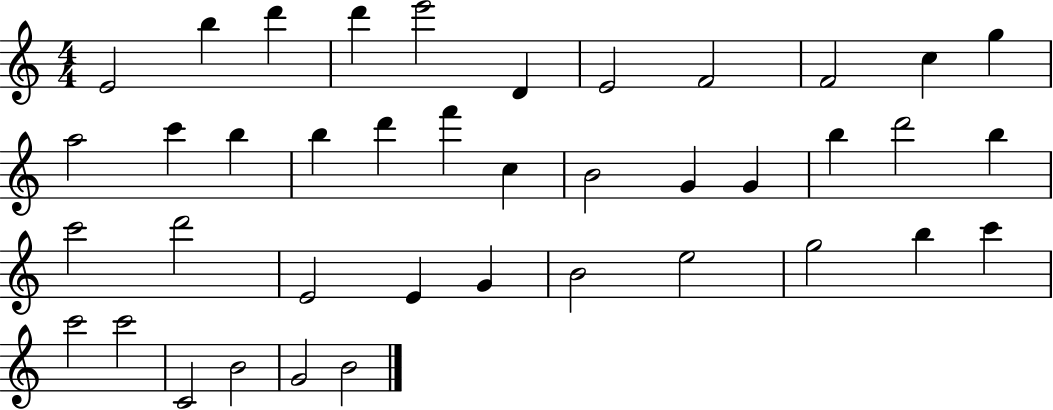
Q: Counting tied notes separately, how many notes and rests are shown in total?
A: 40